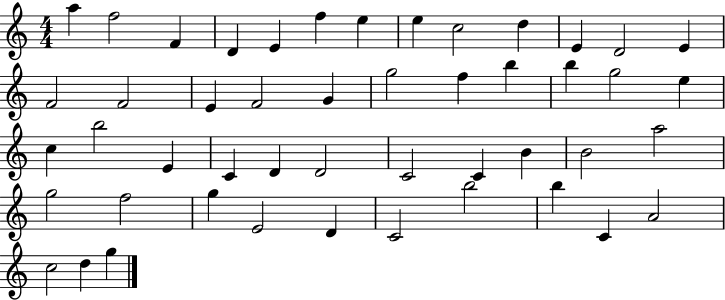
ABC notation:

X:1
T:
M:4/4
L:1/8
K:C
a2 f4 F2 | D2 E2 f2 e2 | e2 c4 d2 | E2 D4 E2 |
F4 F4 | E2 F4 G2 | g4 f2 b2 | b2 g4 e2 |
c2 b4 E2 | C2 D2 D4 | C4 C2 B2 | B4 a4 |
g4 f4 | g2 E4 D2 | C4 b4 | b2 C2 A4 |
c4 d2 g2 |]